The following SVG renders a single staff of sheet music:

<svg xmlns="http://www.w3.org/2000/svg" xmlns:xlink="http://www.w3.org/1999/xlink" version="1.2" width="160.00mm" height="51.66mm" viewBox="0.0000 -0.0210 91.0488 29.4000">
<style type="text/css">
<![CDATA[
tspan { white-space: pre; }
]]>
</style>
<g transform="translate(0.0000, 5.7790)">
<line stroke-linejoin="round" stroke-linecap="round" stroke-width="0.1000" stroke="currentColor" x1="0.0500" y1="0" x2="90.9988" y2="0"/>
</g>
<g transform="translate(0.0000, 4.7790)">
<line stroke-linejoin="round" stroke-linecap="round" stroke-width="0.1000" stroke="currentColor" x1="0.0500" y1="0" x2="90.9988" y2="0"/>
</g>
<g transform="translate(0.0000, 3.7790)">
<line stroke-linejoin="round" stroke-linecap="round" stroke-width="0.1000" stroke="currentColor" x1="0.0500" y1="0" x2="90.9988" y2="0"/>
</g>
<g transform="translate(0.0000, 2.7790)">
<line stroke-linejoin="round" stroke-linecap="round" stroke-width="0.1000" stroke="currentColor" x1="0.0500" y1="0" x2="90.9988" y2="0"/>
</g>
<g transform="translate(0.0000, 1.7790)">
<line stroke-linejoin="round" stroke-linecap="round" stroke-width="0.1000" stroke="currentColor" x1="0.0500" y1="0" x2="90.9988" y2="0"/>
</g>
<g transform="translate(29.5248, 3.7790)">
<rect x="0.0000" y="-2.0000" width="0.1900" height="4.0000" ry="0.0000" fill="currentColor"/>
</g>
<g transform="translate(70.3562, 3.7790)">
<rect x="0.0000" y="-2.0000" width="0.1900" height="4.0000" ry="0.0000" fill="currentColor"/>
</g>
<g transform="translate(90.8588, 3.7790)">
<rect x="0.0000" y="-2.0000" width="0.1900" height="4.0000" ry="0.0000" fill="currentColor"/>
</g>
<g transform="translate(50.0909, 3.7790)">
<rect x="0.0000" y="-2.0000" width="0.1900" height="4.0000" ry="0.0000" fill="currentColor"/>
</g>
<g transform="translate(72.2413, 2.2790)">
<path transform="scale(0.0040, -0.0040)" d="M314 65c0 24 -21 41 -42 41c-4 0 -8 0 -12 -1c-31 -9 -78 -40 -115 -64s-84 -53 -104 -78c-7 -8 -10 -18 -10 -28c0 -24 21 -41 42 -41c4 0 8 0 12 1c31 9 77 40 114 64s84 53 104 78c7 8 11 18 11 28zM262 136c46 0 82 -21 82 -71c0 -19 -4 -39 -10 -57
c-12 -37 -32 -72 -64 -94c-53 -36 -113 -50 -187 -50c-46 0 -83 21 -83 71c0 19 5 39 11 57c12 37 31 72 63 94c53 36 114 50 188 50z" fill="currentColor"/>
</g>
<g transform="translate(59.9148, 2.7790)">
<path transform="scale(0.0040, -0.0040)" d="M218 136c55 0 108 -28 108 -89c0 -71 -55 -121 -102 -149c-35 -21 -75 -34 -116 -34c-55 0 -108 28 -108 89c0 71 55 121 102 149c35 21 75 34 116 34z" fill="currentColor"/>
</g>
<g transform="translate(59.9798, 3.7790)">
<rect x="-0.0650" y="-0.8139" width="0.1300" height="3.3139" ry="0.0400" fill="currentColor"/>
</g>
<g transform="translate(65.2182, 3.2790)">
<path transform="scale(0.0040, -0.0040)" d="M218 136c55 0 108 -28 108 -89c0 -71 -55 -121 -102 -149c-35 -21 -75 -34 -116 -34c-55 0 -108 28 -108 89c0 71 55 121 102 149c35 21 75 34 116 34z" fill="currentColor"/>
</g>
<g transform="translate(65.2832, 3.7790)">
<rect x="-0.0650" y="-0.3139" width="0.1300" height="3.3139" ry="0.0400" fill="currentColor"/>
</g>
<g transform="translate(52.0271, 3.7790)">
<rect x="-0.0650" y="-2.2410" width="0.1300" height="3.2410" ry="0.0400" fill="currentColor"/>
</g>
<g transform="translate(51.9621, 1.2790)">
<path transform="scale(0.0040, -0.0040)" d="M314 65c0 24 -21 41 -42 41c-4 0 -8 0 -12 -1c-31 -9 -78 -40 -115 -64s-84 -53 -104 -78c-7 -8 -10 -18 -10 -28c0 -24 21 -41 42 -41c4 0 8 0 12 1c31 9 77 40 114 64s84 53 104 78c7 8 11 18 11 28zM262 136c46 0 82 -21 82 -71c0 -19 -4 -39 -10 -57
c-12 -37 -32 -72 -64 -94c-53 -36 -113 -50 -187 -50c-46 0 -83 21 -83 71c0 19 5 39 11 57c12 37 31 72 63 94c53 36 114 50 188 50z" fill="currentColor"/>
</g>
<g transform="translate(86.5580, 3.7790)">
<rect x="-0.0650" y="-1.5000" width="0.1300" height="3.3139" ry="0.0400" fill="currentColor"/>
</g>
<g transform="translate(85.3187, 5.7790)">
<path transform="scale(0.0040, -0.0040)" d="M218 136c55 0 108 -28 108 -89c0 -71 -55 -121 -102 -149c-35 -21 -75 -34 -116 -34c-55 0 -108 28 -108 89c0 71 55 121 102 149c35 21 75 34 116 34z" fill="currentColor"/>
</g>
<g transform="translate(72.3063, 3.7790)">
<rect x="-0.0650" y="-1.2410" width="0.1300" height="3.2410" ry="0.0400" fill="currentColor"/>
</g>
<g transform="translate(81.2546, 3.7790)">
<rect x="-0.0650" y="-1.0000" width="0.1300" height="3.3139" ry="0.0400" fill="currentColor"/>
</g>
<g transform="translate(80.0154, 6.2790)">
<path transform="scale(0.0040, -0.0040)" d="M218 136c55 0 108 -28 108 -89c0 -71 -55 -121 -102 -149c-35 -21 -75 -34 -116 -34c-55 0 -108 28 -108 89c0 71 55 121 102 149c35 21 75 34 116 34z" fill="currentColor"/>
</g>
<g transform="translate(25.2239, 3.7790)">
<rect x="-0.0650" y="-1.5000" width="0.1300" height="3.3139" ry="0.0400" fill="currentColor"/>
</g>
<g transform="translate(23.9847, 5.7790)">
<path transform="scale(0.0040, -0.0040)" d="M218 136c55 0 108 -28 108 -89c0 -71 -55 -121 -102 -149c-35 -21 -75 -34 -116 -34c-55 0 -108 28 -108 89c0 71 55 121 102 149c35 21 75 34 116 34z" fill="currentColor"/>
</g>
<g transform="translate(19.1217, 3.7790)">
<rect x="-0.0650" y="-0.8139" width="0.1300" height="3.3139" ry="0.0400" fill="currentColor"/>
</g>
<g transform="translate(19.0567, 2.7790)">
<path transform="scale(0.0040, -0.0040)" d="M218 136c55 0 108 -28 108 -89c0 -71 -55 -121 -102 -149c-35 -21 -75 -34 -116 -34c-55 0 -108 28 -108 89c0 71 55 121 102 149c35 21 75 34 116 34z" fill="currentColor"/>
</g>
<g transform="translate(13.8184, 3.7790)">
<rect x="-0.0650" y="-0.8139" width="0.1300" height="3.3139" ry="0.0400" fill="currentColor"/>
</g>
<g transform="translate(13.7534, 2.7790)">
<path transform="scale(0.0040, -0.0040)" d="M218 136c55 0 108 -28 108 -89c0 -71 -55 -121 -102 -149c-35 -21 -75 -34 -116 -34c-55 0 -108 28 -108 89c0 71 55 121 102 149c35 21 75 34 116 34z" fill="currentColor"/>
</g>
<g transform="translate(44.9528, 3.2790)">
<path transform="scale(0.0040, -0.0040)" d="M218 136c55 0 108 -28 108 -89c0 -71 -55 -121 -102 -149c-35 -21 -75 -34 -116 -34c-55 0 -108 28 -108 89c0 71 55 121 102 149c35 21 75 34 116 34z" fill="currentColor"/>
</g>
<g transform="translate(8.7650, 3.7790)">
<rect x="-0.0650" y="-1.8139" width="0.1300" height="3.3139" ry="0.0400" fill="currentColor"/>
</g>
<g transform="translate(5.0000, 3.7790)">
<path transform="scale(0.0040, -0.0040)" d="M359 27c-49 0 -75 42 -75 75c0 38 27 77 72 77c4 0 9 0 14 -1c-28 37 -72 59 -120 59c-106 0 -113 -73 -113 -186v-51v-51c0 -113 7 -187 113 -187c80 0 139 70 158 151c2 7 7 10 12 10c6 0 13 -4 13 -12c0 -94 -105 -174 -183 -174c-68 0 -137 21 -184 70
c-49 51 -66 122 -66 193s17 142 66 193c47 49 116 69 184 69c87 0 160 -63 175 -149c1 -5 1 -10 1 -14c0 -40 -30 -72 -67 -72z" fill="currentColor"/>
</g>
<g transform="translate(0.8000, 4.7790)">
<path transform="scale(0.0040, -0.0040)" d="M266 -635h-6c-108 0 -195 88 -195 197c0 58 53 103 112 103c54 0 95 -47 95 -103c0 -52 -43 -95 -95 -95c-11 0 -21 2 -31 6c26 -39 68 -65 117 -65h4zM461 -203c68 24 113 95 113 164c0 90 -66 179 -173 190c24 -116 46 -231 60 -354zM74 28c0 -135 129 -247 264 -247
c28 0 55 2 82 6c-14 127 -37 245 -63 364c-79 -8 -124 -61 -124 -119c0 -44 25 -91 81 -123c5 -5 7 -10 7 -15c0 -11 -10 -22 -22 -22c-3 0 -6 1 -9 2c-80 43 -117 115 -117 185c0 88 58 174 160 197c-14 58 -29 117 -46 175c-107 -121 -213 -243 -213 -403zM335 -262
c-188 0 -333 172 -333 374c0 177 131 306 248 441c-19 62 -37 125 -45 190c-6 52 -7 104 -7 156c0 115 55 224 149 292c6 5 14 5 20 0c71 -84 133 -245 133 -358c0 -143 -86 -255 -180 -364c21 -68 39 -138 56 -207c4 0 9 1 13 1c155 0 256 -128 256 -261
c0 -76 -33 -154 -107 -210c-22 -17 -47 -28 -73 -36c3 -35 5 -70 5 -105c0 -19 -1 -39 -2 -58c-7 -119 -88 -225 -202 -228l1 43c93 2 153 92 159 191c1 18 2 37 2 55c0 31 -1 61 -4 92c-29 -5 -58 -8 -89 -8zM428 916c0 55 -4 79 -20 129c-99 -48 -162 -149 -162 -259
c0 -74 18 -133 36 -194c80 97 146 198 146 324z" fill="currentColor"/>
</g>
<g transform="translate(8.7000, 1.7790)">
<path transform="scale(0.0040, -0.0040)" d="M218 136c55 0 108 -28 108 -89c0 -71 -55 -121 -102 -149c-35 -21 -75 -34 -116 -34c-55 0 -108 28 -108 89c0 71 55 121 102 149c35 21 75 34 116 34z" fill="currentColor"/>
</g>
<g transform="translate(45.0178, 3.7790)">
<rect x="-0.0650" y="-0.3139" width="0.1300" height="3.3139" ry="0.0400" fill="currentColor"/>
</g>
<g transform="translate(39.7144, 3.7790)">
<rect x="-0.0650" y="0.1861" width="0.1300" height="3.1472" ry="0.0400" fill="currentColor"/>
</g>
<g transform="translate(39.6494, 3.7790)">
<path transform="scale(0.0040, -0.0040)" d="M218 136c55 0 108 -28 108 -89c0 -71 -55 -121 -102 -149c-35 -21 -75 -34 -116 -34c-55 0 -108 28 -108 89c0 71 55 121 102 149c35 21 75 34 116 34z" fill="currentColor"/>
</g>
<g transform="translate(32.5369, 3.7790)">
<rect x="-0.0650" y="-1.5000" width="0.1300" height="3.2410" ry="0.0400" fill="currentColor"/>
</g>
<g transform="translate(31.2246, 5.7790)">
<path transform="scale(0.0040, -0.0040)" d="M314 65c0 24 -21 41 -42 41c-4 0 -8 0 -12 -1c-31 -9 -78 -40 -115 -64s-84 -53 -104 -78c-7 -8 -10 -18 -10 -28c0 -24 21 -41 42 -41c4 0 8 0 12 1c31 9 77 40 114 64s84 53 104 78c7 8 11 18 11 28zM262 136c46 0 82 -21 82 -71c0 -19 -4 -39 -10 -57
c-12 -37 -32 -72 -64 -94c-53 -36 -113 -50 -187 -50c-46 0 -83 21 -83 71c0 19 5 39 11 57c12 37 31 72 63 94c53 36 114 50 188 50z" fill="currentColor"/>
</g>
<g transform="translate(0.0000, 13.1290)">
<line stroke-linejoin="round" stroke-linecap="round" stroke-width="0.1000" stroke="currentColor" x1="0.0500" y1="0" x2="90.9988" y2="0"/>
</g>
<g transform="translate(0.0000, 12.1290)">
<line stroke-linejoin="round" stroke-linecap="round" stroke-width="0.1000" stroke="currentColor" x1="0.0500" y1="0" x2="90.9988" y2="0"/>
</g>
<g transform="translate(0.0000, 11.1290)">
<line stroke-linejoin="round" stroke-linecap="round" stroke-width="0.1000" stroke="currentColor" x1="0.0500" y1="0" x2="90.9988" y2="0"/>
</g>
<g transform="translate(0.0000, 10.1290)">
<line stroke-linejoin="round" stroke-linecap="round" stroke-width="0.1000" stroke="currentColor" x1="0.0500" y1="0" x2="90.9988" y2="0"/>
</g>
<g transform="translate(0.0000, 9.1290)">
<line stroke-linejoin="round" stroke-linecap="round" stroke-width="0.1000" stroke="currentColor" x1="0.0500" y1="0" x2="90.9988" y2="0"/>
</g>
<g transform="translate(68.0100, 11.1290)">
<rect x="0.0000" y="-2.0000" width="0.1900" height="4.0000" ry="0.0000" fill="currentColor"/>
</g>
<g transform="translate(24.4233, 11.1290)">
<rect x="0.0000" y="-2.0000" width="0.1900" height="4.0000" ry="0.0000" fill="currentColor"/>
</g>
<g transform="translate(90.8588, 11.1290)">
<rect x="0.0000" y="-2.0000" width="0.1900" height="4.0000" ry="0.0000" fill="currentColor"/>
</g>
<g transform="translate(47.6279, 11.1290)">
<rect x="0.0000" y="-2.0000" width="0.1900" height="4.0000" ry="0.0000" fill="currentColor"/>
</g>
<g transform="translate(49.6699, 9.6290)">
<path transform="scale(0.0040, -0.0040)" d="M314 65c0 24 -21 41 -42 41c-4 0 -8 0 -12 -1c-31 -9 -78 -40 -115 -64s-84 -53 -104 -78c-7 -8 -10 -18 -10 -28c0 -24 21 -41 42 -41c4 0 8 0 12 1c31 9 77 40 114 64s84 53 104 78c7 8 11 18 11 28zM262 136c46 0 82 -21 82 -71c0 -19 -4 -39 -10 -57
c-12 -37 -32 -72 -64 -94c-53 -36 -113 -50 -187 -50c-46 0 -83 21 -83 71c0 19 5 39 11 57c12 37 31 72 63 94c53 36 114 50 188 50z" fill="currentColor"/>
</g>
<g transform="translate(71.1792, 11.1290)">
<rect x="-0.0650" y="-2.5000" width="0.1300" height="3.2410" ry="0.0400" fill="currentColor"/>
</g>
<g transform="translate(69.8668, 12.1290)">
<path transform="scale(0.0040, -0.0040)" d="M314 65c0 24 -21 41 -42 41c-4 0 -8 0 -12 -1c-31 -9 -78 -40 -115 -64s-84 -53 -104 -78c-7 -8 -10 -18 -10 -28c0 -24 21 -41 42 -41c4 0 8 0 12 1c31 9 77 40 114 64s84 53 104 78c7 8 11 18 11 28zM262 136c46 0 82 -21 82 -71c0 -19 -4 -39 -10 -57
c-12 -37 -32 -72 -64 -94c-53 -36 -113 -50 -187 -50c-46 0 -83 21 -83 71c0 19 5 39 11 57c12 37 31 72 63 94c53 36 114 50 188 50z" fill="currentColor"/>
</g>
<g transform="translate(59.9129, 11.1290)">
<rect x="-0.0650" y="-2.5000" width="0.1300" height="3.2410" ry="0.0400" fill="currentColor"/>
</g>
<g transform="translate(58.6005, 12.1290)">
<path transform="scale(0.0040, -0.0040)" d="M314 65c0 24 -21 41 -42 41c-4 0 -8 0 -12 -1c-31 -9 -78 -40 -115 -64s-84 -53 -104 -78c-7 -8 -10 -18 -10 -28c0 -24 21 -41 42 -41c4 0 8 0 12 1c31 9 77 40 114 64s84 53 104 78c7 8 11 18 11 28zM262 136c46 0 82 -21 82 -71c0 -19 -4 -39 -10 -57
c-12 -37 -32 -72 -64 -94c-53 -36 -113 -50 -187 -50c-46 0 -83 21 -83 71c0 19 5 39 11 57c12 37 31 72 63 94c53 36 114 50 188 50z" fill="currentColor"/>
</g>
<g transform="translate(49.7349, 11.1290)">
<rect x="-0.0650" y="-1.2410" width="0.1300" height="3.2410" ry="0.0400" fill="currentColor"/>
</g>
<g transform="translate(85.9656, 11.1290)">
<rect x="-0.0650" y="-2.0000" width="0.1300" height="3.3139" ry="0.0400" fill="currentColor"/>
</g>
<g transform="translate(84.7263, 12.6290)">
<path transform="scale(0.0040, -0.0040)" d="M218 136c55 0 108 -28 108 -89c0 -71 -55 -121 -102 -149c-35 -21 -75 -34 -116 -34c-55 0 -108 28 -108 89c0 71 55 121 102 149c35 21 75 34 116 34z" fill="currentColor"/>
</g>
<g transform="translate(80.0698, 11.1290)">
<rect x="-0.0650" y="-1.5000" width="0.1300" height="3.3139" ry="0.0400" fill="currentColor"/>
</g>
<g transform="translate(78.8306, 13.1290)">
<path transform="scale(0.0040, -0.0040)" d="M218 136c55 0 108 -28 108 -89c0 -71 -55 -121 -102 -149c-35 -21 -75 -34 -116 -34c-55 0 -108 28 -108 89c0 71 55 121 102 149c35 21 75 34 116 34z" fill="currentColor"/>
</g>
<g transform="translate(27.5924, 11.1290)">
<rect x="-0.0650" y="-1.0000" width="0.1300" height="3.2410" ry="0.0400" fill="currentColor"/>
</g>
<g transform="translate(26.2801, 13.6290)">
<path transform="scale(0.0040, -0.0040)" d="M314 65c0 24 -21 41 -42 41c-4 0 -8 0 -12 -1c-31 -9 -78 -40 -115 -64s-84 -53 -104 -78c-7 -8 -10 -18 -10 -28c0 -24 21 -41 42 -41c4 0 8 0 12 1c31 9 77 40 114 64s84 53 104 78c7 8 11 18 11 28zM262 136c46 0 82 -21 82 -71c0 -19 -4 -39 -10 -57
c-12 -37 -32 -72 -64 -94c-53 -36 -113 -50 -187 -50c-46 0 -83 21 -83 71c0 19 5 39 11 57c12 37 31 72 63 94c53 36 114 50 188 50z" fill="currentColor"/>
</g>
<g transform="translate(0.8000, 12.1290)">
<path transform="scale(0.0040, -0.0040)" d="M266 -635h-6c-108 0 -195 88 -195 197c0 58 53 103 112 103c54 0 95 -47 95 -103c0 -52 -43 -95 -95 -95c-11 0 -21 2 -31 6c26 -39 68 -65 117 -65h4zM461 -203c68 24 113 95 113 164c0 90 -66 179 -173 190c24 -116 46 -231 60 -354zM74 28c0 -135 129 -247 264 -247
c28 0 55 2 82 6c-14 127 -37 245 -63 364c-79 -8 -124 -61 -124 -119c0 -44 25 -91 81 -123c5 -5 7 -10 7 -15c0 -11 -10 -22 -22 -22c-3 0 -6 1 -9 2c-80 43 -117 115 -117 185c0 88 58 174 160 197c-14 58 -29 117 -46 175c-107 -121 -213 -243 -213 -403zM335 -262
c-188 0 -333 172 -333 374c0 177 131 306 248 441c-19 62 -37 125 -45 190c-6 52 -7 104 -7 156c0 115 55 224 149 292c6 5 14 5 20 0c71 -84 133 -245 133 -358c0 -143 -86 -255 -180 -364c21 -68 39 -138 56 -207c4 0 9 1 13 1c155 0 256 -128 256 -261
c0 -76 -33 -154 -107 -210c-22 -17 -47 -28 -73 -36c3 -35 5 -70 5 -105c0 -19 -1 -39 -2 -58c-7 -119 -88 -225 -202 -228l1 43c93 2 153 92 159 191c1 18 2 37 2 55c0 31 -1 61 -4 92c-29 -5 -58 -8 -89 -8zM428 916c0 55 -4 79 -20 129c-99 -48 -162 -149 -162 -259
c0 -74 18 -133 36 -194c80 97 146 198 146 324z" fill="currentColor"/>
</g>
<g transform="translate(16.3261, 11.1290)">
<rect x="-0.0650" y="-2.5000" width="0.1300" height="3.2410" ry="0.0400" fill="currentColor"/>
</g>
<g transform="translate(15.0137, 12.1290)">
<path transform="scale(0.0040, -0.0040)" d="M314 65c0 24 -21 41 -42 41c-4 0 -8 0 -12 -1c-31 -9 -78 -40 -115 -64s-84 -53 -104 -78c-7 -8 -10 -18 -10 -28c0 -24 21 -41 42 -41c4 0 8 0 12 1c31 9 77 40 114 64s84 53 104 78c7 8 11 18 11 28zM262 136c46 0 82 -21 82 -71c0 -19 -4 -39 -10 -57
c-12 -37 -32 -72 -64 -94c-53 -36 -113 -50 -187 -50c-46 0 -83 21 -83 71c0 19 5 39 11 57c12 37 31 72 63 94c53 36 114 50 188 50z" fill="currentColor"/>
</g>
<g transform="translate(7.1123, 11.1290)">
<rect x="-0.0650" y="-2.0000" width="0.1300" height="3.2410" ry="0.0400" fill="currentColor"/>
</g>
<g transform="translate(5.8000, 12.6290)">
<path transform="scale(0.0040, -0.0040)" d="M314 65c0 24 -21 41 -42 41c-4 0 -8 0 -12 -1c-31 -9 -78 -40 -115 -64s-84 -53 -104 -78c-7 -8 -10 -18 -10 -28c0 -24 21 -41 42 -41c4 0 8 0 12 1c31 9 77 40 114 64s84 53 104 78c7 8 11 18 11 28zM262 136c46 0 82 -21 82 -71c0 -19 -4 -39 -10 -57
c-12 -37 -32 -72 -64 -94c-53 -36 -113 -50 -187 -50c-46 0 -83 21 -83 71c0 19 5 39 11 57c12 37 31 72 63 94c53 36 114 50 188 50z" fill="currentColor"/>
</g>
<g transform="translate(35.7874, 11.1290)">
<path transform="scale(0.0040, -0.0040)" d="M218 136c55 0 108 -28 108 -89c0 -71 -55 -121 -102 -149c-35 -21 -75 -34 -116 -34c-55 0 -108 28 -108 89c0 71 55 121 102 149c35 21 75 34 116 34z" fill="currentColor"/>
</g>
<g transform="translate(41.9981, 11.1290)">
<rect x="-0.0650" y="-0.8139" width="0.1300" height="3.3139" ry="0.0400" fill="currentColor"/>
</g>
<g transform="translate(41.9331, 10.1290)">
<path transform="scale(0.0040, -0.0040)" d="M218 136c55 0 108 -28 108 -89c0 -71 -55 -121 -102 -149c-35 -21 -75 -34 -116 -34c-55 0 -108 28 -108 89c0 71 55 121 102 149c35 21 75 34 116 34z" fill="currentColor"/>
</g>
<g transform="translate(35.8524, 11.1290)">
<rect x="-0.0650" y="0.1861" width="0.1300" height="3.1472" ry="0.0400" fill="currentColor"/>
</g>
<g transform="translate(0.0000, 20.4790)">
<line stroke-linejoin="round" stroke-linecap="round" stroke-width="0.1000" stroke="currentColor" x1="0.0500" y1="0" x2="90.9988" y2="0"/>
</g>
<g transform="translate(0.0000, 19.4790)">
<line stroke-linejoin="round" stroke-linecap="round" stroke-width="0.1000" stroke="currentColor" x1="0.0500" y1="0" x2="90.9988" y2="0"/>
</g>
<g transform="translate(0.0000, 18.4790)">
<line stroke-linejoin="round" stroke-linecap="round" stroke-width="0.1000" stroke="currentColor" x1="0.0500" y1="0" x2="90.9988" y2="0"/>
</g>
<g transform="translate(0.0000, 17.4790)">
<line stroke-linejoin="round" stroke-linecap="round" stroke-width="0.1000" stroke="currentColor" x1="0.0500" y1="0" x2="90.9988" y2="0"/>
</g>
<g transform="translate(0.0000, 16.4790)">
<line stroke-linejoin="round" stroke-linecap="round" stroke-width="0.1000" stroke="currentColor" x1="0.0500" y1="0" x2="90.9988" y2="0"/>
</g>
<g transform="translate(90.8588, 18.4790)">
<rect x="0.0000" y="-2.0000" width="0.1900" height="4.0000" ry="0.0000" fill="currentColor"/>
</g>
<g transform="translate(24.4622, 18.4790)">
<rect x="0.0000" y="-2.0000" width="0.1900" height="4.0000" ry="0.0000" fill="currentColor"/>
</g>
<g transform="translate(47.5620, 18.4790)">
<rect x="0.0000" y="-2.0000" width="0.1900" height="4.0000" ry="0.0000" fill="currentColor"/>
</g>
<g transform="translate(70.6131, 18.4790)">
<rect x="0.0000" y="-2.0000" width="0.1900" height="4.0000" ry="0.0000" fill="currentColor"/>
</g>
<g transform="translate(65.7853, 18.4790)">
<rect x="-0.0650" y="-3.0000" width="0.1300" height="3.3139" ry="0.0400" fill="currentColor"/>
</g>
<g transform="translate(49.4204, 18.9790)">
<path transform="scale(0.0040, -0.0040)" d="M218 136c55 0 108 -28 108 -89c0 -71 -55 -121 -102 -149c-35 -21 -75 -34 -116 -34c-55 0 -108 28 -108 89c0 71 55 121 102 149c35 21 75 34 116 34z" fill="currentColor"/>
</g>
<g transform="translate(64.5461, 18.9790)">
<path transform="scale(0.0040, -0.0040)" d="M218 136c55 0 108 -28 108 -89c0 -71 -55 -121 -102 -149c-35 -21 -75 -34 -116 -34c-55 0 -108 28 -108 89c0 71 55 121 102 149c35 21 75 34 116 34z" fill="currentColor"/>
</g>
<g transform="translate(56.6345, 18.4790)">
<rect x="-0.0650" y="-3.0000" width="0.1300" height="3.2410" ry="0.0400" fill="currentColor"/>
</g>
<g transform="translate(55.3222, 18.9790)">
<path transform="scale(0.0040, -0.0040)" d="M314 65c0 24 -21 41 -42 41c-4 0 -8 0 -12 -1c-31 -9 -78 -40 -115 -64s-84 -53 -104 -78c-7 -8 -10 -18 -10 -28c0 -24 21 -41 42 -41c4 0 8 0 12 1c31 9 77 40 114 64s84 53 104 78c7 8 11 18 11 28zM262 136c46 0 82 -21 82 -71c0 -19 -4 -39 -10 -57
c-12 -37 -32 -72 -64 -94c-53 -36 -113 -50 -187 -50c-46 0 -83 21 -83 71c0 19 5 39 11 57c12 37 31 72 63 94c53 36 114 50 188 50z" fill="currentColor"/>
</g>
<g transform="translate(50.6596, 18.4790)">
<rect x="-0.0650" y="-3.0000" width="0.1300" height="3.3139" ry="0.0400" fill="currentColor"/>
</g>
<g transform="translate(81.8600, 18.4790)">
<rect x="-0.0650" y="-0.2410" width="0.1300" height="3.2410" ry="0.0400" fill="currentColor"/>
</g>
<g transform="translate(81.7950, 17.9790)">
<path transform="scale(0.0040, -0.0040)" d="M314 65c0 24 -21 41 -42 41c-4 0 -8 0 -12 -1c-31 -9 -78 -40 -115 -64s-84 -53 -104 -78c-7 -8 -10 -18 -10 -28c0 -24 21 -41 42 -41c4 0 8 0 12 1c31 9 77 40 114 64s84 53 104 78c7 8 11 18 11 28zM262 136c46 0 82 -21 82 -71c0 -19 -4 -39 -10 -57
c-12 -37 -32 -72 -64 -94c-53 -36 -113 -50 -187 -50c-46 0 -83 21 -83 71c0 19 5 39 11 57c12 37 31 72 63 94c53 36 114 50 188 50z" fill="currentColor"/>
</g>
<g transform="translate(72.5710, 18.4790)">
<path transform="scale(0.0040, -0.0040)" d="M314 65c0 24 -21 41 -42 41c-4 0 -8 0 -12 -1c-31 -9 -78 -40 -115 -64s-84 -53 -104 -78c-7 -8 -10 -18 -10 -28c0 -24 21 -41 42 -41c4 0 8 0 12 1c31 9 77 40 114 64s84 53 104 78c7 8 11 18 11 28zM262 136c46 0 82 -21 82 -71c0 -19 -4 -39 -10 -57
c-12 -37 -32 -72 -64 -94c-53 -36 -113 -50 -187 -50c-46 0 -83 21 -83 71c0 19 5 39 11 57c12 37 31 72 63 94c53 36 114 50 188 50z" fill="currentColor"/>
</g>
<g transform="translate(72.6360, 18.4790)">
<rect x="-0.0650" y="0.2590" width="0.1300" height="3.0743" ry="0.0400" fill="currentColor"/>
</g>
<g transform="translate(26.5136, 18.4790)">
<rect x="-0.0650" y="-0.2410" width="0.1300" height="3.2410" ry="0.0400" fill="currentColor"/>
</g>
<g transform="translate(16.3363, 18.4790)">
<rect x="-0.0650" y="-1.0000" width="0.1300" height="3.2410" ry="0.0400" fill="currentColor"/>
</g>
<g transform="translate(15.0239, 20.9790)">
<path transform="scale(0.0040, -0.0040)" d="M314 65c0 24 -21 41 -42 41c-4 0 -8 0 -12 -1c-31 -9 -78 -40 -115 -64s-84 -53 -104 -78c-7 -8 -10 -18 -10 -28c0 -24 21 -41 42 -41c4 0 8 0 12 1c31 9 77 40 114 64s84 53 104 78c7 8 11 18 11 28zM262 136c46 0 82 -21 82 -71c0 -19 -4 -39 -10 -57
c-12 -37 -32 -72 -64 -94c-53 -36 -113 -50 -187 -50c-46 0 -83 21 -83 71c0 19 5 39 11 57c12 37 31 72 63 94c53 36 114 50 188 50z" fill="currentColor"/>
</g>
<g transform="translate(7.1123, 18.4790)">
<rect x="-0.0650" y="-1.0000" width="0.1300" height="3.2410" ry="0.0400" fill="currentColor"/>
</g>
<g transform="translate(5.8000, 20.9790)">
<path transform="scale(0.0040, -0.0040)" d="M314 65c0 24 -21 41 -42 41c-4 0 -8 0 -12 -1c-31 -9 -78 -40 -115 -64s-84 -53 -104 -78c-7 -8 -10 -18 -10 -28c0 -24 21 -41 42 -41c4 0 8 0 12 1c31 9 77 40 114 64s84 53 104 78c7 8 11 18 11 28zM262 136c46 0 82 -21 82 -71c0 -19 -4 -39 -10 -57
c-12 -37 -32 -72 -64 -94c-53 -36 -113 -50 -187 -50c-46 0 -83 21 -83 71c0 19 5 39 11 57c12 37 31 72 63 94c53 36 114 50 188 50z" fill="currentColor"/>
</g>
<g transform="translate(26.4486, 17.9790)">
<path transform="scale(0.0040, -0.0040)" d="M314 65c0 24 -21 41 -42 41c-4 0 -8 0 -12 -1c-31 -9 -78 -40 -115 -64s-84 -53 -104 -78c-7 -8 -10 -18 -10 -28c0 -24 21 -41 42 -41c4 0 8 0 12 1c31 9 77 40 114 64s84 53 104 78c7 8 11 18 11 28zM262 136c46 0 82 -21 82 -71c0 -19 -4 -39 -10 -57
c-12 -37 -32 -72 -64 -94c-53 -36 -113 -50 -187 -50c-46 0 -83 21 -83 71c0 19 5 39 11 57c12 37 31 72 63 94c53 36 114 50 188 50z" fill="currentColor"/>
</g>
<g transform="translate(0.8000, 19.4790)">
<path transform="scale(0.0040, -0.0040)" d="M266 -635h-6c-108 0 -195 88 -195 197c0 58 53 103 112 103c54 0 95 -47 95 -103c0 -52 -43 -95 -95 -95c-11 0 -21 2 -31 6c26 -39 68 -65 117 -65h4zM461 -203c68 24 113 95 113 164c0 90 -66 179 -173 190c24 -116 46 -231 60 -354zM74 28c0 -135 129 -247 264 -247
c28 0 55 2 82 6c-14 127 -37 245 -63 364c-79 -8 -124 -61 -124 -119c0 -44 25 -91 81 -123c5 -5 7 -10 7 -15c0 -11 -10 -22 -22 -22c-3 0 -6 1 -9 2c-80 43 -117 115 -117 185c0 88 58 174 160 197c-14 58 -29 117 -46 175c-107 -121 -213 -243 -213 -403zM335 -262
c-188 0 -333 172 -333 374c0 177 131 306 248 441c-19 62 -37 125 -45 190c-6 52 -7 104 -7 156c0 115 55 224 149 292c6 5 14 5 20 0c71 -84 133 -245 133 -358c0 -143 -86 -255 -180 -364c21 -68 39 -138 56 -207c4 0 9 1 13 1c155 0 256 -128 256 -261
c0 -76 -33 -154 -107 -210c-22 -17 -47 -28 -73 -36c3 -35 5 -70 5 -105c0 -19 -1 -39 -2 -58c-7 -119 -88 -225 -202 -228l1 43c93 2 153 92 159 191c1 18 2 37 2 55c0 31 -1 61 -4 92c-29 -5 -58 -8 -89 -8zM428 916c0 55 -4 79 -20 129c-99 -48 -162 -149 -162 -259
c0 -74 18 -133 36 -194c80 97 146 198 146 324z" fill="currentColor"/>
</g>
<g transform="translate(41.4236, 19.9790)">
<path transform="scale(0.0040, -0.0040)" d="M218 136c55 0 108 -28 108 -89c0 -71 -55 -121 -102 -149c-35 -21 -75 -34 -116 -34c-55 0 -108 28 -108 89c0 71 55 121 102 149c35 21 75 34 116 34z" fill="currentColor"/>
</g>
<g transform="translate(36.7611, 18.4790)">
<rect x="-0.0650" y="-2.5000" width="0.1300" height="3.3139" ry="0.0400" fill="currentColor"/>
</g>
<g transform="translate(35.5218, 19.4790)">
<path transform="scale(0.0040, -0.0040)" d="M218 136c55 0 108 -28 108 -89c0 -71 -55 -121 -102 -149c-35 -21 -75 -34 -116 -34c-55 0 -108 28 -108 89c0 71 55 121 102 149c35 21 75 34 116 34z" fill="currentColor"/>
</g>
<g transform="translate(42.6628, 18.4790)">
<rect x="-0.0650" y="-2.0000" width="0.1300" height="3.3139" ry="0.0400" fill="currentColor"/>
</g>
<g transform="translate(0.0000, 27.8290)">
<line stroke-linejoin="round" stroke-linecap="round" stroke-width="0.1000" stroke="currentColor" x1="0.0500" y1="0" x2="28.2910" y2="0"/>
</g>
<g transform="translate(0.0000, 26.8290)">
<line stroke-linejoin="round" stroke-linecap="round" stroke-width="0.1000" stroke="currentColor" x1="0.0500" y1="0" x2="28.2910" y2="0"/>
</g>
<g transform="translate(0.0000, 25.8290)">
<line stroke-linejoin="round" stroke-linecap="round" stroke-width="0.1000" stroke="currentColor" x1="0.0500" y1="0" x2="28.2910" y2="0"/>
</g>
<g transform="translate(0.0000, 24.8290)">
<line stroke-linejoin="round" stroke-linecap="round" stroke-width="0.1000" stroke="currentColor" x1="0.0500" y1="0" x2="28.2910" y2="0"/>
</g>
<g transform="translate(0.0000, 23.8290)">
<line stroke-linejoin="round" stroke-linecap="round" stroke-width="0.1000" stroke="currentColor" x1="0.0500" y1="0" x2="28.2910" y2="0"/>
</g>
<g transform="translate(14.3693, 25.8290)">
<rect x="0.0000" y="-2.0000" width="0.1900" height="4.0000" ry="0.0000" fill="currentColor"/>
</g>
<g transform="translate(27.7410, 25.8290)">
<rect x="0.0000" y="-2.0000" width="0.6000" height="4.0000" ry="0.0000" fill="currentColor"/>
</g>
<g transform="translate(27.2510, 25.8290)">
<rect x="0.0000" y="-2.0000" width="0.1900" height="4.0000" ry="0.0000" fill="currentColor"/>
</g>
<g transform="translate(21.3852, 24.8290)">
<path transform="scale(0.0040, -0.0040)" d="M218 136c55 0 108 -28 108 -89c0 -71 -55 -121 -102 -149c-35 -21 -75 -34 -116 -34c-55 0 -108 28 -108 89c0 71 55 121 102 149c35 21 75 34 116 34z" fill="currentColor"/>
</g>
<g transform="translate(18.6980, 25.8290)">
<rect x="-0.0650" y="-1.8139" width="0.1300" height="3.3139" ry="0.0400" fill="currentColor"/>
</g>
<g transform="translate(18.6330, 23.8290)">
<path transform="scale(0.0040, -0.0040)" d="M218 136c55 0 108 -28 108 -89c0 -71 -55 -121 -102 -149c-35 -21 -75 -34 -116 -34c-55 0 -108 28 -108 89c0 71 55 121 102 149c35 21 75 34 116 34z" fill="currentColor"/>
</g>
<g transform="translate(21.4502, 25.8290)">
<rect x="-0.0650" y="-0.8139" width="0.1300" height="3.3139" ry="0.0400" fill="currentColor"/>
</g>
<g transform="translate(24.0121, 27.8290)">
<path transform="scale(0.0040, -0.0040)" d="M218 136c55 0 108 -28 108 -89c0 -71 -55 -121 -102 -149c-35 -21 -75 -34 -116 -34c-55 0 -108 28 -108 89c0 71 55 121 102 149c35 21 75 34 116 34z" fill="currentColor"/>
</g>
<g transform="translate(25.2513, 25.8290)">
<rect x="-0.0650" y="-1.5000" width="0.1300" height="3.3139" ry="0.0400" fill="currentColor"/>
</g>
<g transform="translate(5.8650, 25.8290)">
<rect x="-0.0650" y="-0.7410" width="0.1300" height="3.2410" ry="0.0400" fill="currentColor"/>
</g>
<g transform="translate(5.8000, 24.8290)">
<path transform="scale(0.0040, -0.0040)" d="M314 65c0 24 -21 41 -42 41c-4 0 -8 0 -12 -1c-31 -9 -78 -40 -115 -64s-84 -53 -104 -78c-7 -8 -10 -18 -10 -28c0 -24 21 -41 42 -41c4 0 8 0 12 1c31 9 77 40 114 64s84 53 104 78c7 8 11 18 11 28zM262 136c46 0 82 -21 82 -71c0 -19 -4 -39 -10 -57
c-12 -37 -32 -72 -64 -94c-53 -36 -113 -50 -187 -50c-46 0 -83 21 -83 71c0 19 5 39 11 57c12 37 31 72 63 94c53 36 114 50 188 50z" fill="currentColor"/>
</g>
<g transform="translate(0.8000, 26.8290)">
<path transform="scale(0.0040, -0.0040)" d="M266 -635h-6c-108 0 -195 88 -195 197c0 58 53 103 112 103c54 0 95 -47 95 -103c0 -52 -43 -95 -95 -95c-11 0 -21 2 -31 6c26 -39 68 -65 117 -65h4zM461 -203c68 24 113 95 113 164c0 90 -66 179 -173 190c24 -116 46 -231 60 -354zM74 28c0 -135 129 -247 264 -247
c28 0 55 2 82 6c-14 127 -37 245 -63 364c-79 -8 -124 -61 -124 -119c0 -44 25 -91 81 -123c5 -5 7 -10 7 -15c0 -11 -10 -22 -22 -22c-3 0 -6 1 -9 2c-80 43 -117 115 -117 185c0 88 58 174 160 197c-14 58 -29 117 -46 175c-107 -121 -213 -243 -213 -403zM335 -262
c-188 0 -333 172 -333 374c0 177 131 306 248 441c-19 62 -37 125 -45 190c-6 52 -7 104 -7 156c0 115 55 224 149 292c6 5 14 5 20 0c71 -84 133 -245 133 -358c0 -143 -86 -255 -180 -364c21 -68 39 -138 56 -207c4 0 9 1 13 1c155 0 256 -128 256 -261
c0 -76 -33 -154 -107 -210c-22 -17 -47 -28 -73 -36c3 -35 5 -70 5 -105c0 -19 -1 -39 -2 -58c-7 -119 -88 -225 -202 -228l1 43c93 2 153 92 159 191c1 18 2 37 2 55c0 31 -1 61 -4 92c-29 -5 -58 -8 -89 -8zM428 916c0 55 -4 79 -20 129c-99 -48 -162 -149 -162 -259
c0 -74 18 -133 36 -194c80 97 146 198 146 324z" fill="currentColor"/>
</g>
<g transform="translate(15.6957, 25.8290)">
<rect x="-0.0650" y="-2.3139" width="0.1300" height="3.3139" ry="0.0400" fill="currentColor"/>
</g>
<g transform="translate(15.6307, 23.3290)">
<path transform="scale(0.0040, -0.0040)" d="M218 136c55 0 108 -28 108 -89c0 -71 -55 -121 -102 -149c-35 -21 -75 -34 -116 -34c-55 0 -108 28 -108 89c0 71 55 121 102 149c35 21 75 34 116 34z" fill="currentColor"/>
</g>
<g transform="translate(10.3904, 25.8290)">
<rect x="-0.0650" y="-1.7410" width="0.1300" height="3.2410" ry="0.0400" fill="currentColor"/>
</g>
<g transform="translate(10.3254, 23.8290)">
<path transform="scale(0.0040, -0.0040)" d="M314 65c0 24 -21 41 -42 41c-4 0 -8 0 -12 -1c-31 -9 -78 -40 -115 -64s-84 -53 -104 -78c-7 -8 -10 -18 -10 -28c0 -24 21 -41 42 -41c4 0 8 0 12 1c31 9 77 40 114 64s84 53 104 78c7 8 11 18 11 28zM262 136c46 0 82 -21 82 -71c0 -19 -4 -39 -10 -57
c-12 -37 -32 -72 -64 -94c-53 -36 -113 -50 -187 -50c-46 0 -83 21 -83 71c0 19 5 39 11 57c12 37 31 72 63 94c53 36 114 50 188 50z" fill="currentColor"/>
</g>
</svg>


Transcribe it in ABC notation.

X:1
T:
M:C
L:1/8
K:C
f2 d2 d2 E2 | E4 B2 c2 | g4 d2 c2 | e4 D2 E2 |
F4 G4 | D4 B2 d2 | e4 G4 | G4 E2 F2 |
D4 D4 | c4 G2 F2 | A2 A4 A2 | B4 c4 |
d4 f4 | g2 f2 d2 E2 |]